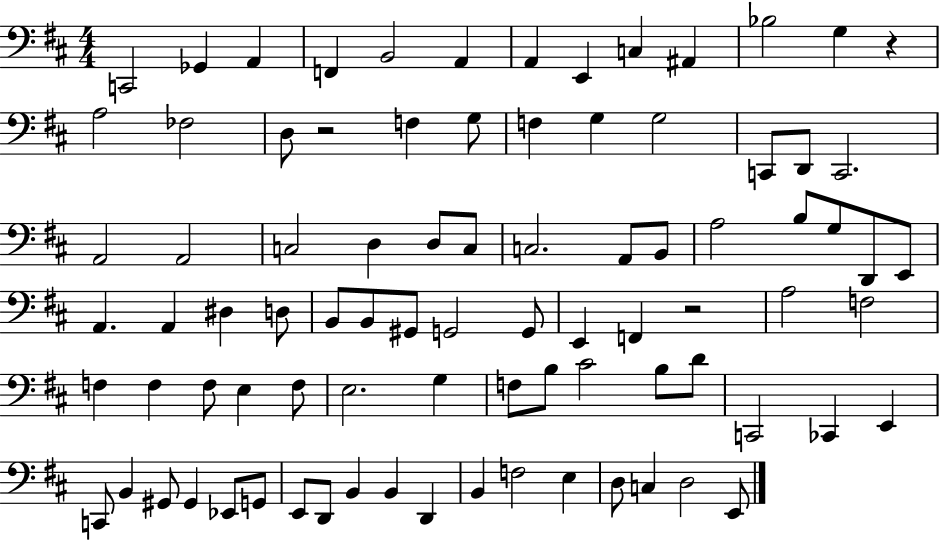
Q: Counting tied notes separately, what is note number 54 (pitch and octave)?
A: E3